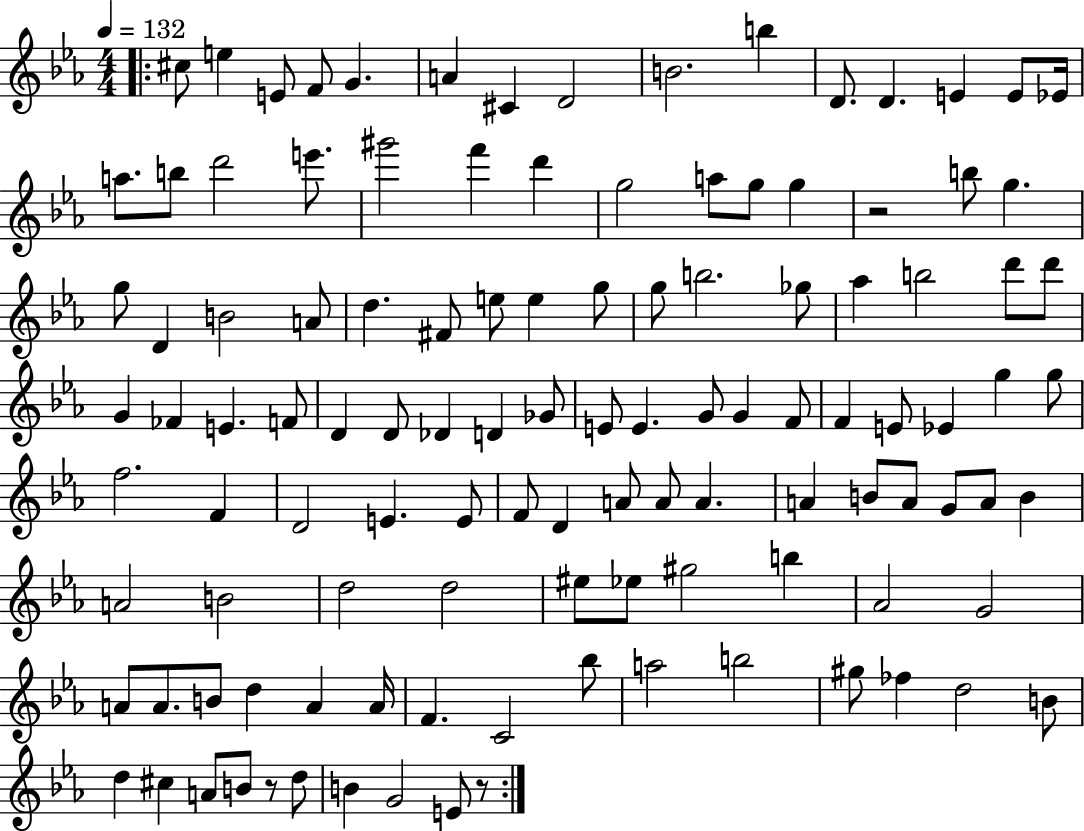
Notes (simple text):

C#5/e E5/q E4/e F4/e G4/q. A4/q C#4/q D4/h B4/h. B5/q D4/e. D4/q. E4/q E4/e Eb4/s A5/e. B5/e D6/h E6/e. G#6/h F6/q D6/q G5/h A5/e G5/e G5/q R/h B5/e G5/q. G5/e D4/q B4/h A4/e D5/q. F#4/e E5/e E5/q G5/e G5/e B5/h. Gb5/e Ab5/q B5/h D6/e D6/e G4/q Fb4/q E4/q. F4/e D4/q D4/e Db4/q D4/q Gb4/e E4/e E4/q. G4/e G4/q F4/e F4/q E4/e Eb4/q G5/q G5/e F5/h. F4/q D4/h E4/q. E4/e F4/e D4/q A4/e A4/e A4/q. A4/q B4/e A4/e G4/e A4/e B4/q A4/h B4/h D5/h D5/h E#5/e Eb5/e G#5/h B5/q Ab4/h G4/h A4/e A4/e. B4/e D5/q A4/q A4/s F4/q. C4/h Bb5/e A5/h B5/h G#5/e Fb5/q D5/h B4/e D5/q C#5/q A4/e B4/e R/e D5/e B4/q G4/h E4/e R/e